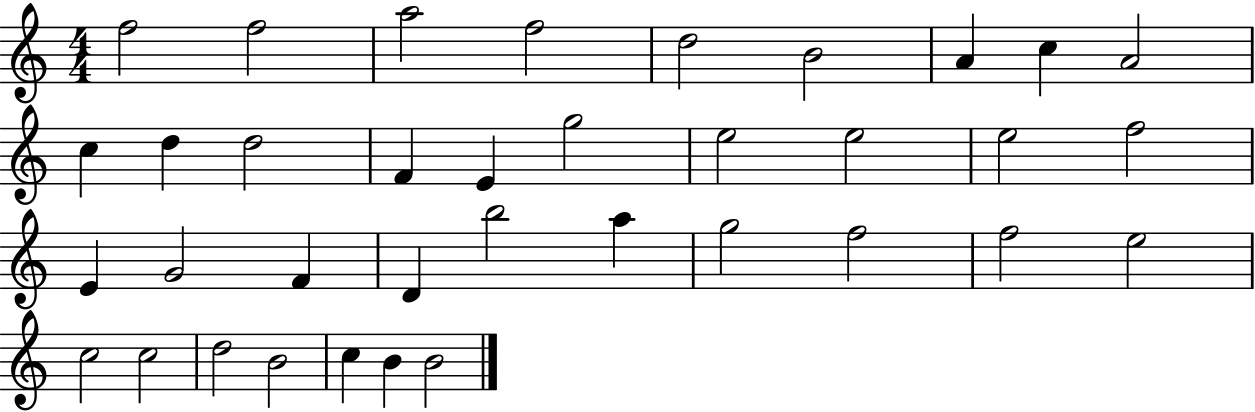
{
  \clef treble
  \numericTimeSignature
  \time 4/4
  \key c \major
  f''2 f''2 | a''2 f''2 | d''2 b'2 | a'4 c''4 a'2 | \break c''4 d''4 d''2 | f'4 e'4 g''2 | e''2 e''2 | e''2 f''2 | \break e'4 g'2 f'4 | d'4 b''2 a''4 | g''2 f''2 | f''2 e''2 | \break c''2 c''2 | d''2 b'2 | c''4 b'4 b'2 | \bar "|."
}